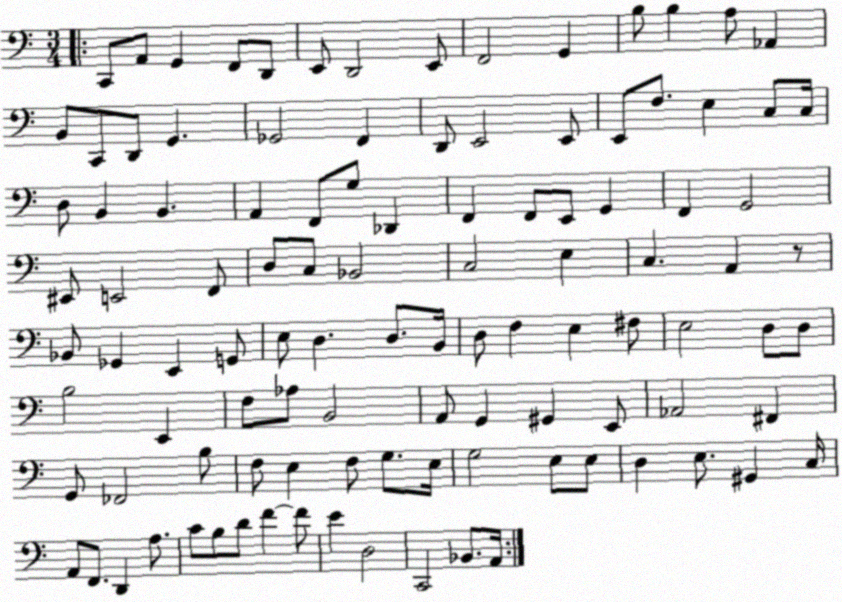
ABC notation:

X:1
T:
M:3/4
L:1/8
K:C clef=bass
|: C,, A,, G,,2 F,, D,, | E,, D,,4 E,, | F,,4 G,,2 | B, B,2 A, _A,,2 |
B,, C,, D,, G,,3 | _G,,4 F,,2 | D,, E,,4 E,, | E,, F,3/2 E,2 C, C,/2 |
D, B,,2 B,,3 | A,,2 F,, G, _D,,2 | F,,2 F,, E,, G,,2 | F,,2 G,,4 |
^E,, =E,,4 F,, | D, C, _B,,4 | C,4 E,2 | C,3 A,,2 z |
_B,, _G,,2 E,,2 =G,, | E, D,3 D,3/2 B,,/2 | D, F,2 E,2 ^F, | E,4 D, D, |
B,4 E,,2 | F, _A, B,,4 | A,, G,,2 ^G,,2 E,, | _A,,4 ^F,,2 |
G,, _F,,4 B, | F, E,2 F, G,3/2 E,/2 | G,4 E, E, | D,2 E,3/2 ^G,,2 C,/2 |
A,, F,,3/2 D,,2 A,3/2 | C B, D F2- F | E2 D,4 | C,,4 _B,,3/2 A,,/2 :|